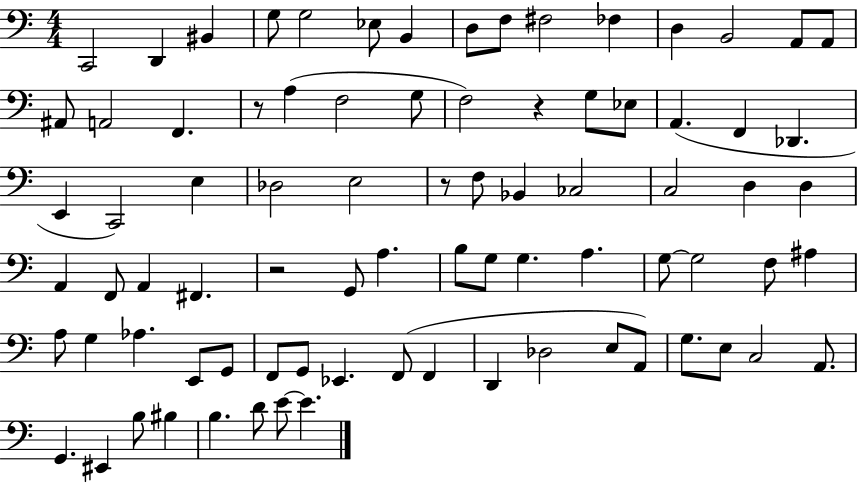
X:1
T:
M:4/4
L:1/8
K:C clef=bass
C,,4 D,,2 ^B,,2 | G, G,4 _E, B,,2 | D, F, ^F,4 _F,2 | D,2 B,,4 A,, A,, |
^A,, =A,,4 F,,3 | z (A,2 F,4 G, | F,4) z2 G, _E, | (A,,3 F,,2 _D,,3 |
E,,2 C,,4) E,2 | _D,4 E,4 | z F, _B,,2 _C,4 | C,4 D,2 D,2 |
A,,2 F,, A,,2 ^F,,3 | z4 G,, A,3 | B, G, G,3 A,3 | G,- G,4 F, ^A,2 |
A, G,2 _A,3 E,, G,, | F,, G,, _E,,3 (F,, F,,2 | D,,2 _D,4 E, A,,) | G,3/2 E, C,4 A,,3/2 |
G,,3 ^E,,2 B, ^B,2 | B,3 D E- E3 |]